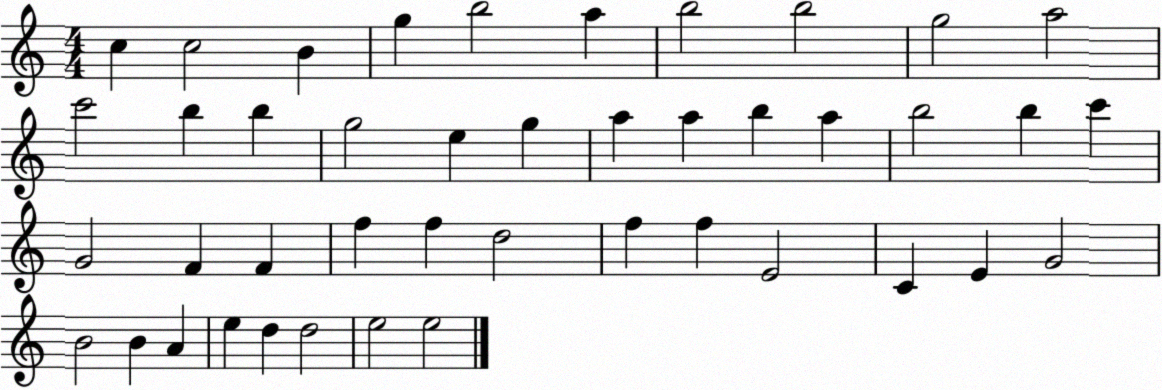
X:1
T:
M:4/4
L:1/8
K:C
c2 c4 B2 | g2 b4 a2 | b4 b4 | g4 a4 |
c'4 b2 b2 | g4 e2 g2 | a2 a2 b2 a2 | b4 b2 c'2 |
G4 F2 F2 | f2 f2 d4 | f2 f2 E4 | C2 E2 G4 |
B4 B2 A2 | e2 d2 d4 | e4 e4 |]